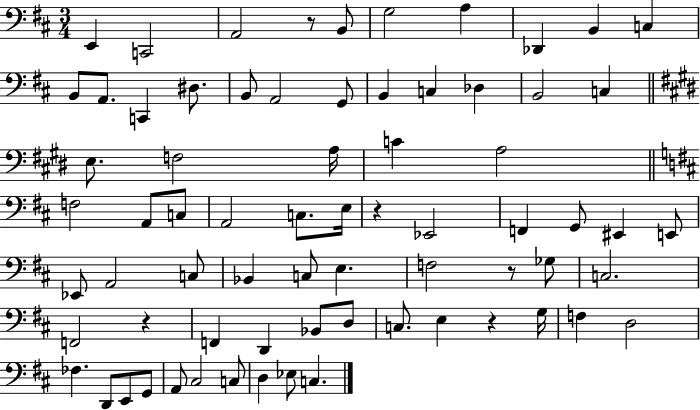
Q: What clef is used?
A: bass